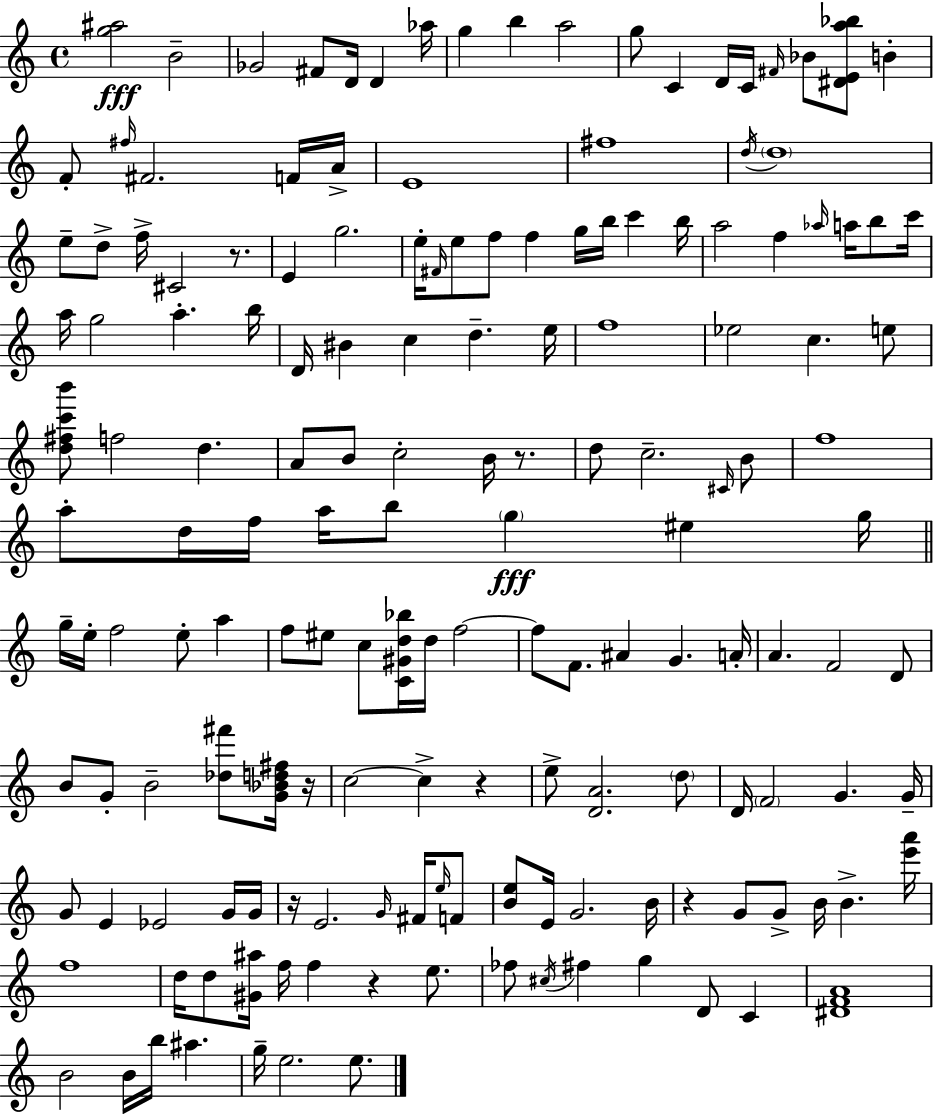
[G5,A#5]/h B4/h Gb4/h F#4/e D4/s D4/q Ab5/s G5/q B5/q A5/h G5/e C4/q D4/s C4/s {F#4/s} Bb4/e [D#4,E4,A5,Bb5]/e B4/q F4/e {F#5/s} F#4/h. F4/s A4/s E4/w F#5/w {D5/s} D5/w E5/e D5/e F5/s C#4/h R/e. E4/q G5/h. E5/s {F#4/s} E5/e F5/e F5/q G5/s B5/s C6/q B5/s A5/h F5/q {Ab5/s} A5/s B5/e C6/s A5/s G5/h A5/q. B5/s D4/s B#4/q C5/q D5/q. E5/s F5/w Eb5/h C5/q. E5/e [D5,F#5,C6,B6]/e F5/h D5/q. A4/e B4/e C5/h B4/s R/e. D5/e C5/h. {C#4/s} B4/e F5/w A5/e D5/s F5/s A5/s B5/e G5/q E#5/q G5/s G5/s E5/s F5/h E5/e A5/q F5/e E#5/e C5/e [C4,G#4,D5,Bb5]/s D5/s F5/h F5/e F4/e. A#4/q G4/q. A4/s A4/q. F4/h D4/e B4/e G4/e B4/h [Db5,F#6]/e [G4,Bb4,D5,F#5]/s R/s C5/h C5/q R/q E5/e [D4,A4]/h. D5/e D4/s F4/h G4/q. G4/s G4/e E4/q Eb4/h G4/s G4/s R/s E4/h. {G4/s} F#4/s {E5/s} F4/e [B4,E5]/e E4/s G4/h. B4/s R/q G4/e G4/e B4/s B4/q. [E6,A6]/s F5/w D5/s D5/e [G#4,A#5]/s F5/s F5/q R/q E5/e. Fb5/e {C#5/s} F#5/q G5/q D4/e C4/q [D#4,F4,A4]/w B4/h B4/s B5/s A#5/q. G5/s E5/h. E5/e.